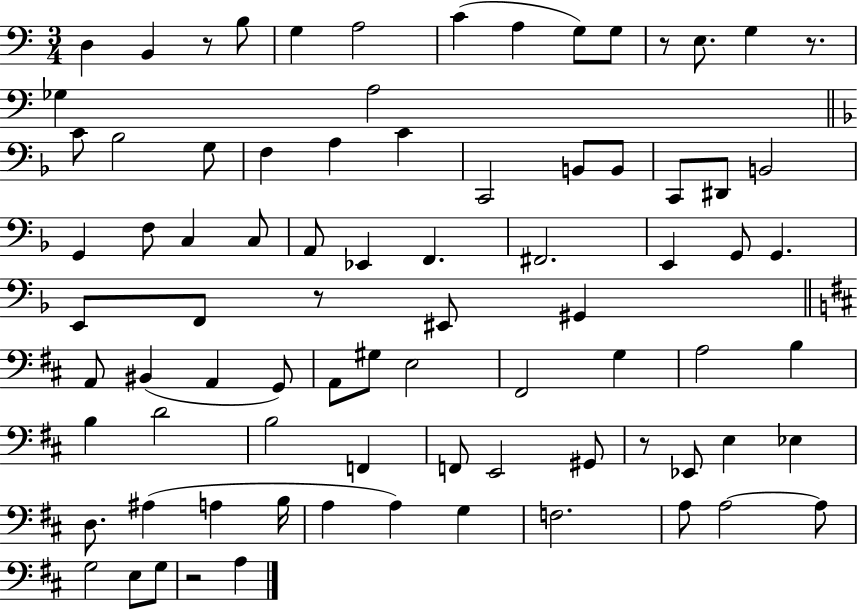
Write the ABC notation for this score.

X:1
T:
M:3/4
L:1/8
K:C clef=bass
D,2 B,,2 z B, | G,2 A,4 | (C2 A,2 G,) G, | z E,3/2 G,2 z3/2 |
_G,2 A,4 ||
K:Dm clef=bass
C B,4 G, | F,2 A,2 C2 | C,,4 =B,, =B,, | C,, ^D,, =B,,4 |
G,,2 F, C,2 C, | A,, _E,,2 F,,3 | ^F,,6 | E,,2 G,, G,,3 |
E,, F,, z ^E,, ^G,,2 ||
K:D clef=bass
A,, (^B,,2 A,,2 G,,) | A,, ^G, E,4 | F,,4 G,2 | A,4 B,2 |
B,2 D4 | B,4 =F,,2 | =F,, E,,4 ^G,, | z _E,, =E,2 _E,2 |
D,3/2 (^A,2 =A,2 B,/2 | A,2 A,2) G,2 | =F,6 | A, A,4- A, |
G,4 E, G, | z4 A,2 |]